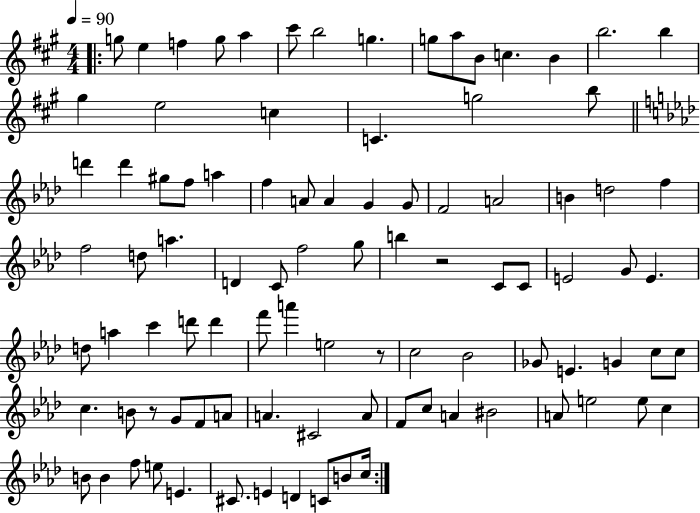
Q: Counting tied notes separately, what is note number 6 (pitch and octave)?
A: C#6